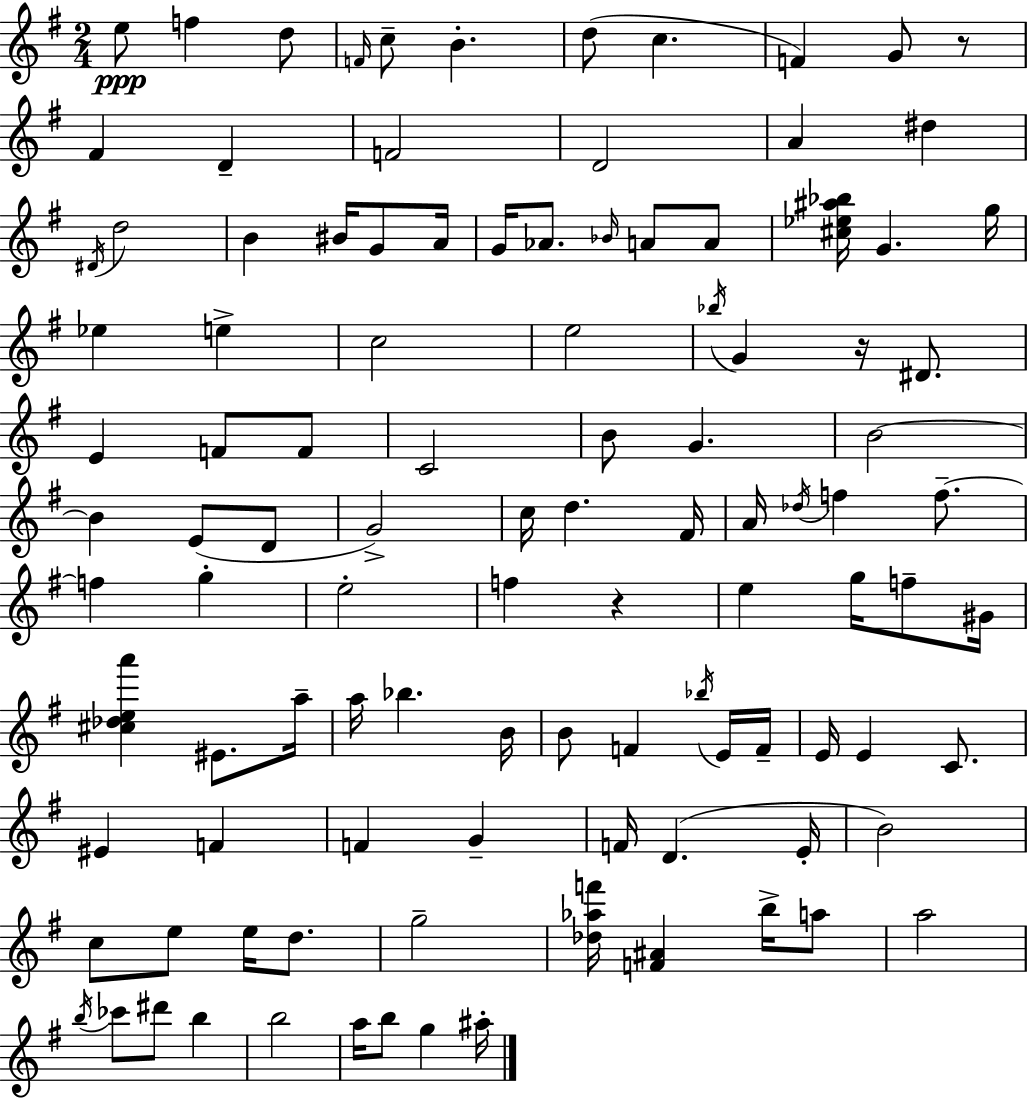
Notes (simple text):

E5/e F5/q D5/e {F4/s} C5/e B4/q. D5/e C5/q. F4/q G4/e R/e F#4/q D4/q F4/h D4/h A4/q D#5/q {D#4/s} D5/h B4/q B#4/s G4/e A4/s G4/s Ab4/e. {Bb4/s} A4/e A4/e [C#5,Eb5,A#5,Bb5]/s G4/q. G5/s Eb5/q E5/q C5/h E5/h {Bb5/s} G4/q R/s D#4/e. E4/q F4/e F4/e C4/h B4/e G4/q. B4/h B4/q E4/e D4/e G4/h C5/s D5/q. F#4/s A4/s {Db5/s} F5/q F5/e. F5/q G5/q E5/h F5/q R/q E5/q G5/s F5/e G#4/s [C#5,Db5,E5,A6]/q E#4/e. A5/s A5/s Bb5/q. B4/s B4/e F4/q {Bb5/s} E4/s F4/s E4/s E4/q C4/e. E#4/q F4/q F4/q G4/q F4/s D4/q. E4/s B4/h C5/e E5/e E5/s D5/e. G5/h [Db5,Ab5,F6]/s [F4,A#4]/q B5/s A5/e A5/h {B5/s} Cb6/e D#6/e B5/q B5/h A5/s B5/e G5/q A#5/s